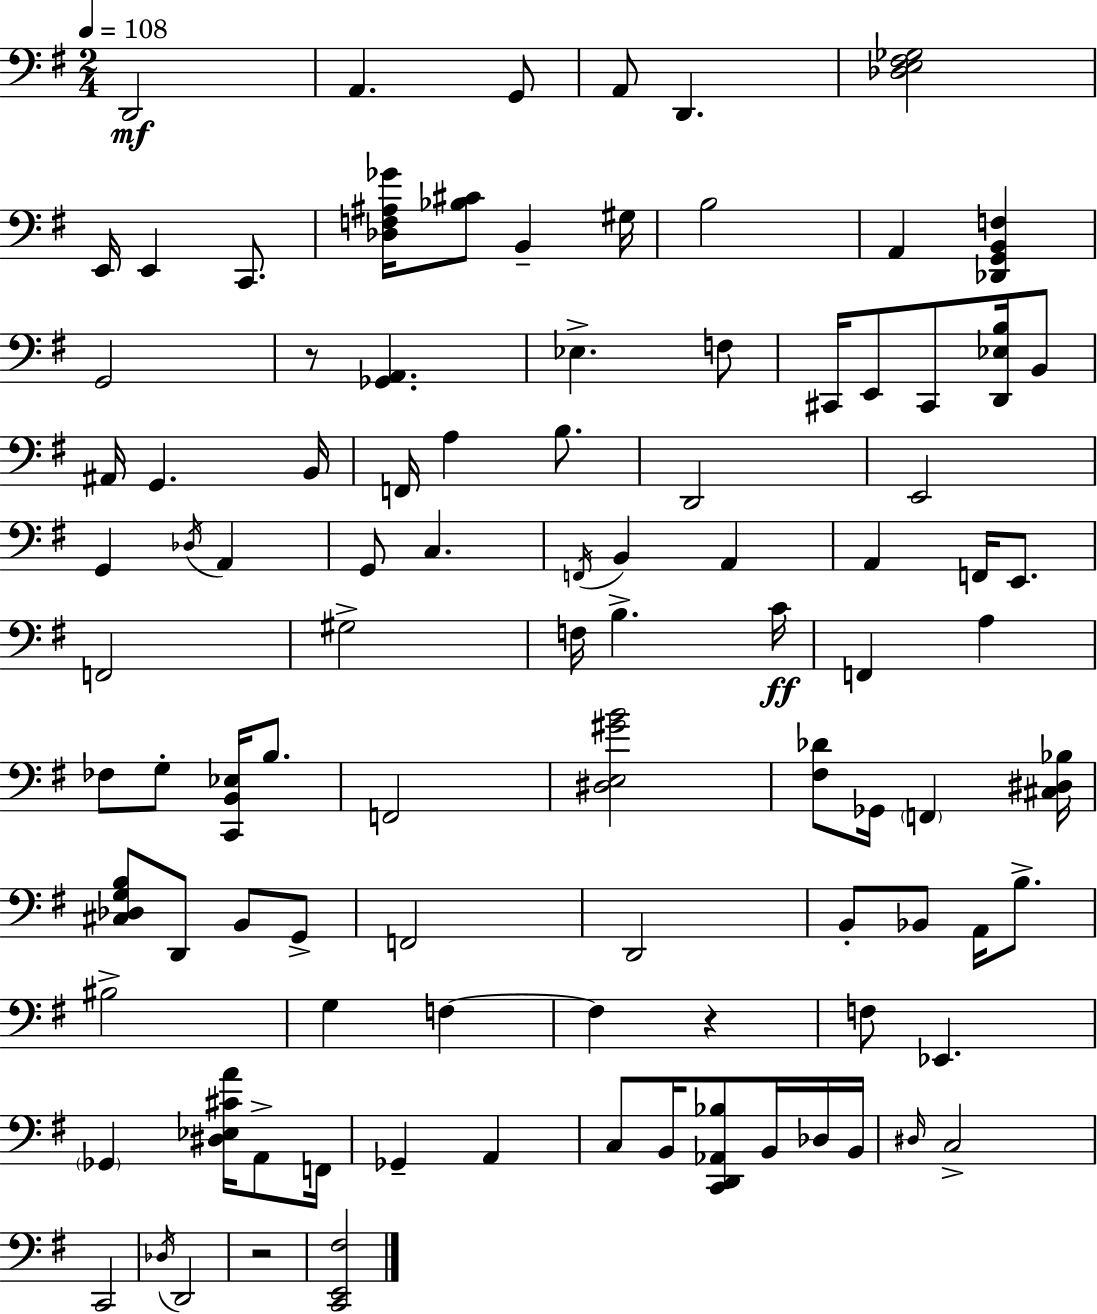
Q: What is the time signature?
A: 2/4